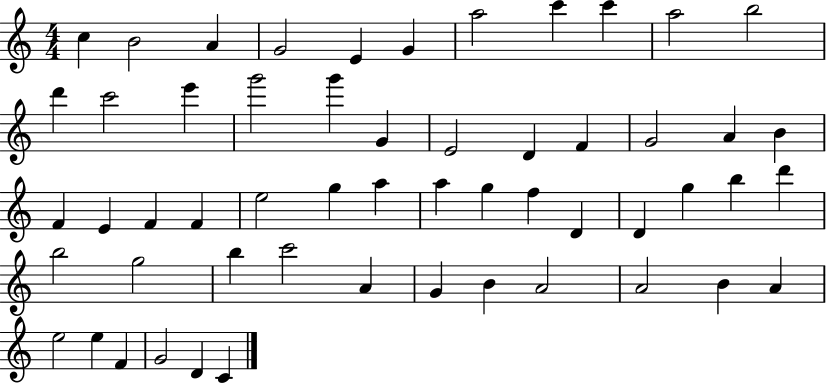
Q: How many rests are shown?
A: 0